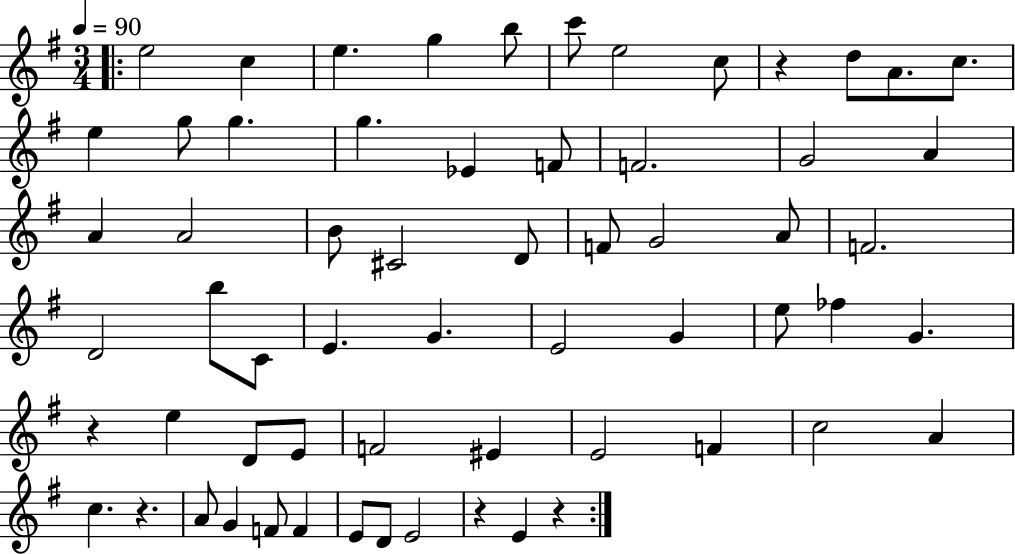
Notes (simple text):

E5/h C5/q E5/q. G5/q B5/e C6/e E5/h C5/e R/q D5/e A4/e. C5/e. E5/q G5/e G5/q. G5/q. Eb4/q F4/e F4/h. G4/h A4/q A4/q A4/h B4/e C#4/h D4/e F4/e G4/h A4/e F4/h. D4/h B5/e C4/e E4/q. G4/q. E4/h G4/q E5/e Fb5/q G4/q. R/q E5/q D4/e E4/e F4/h E#4/q E4/h F4/q C5/h A4/q C5/q. R/q. A4/e G4/q F4/e F4/q E4/e D4/e E4/h R/q E4/q R/q